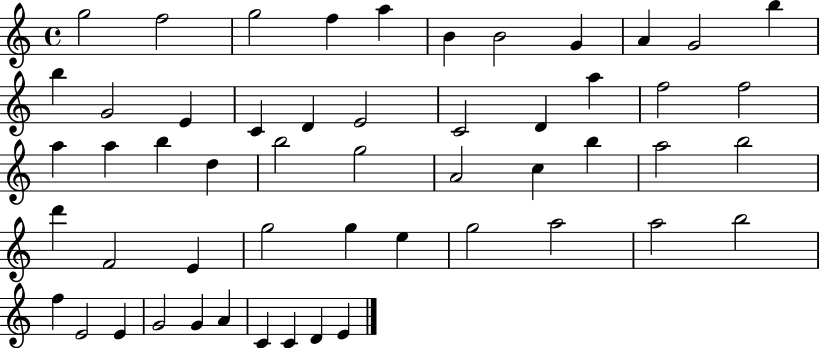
{
  \clef treble
  \time 4/4
  \defaultTimeSignature
  \key c \major
  g''2 f''2 | g''2 f''4 a''4 | b'4 b'2 g'4 | a'4 g'2 b''4 | \break b''4 g'2 e'4 | c'4 d'4 e'2 | c'2 d'4 a''4 | f''2 f''2 | \break a''4 a''4 b''4 d''4 | b''2 g''2 | a'2 c''4 b''4 | a''2 b''2 | \break d'''4 f'2 e'4 | g''2 g''4 e''4 | g''2 a''2 | a''2 b''2 | \break f''4 e'2 e'4 | g'2 g'4 a'4 | c'4 c'4 d'4 e'4 | \bar "|."
}